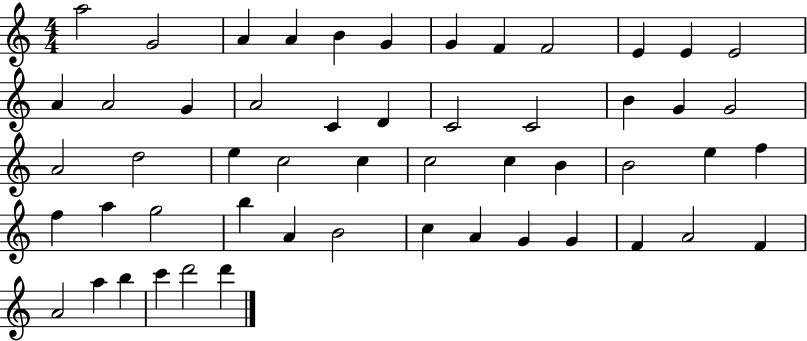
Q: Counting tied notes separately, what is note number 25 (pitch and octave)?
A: D5